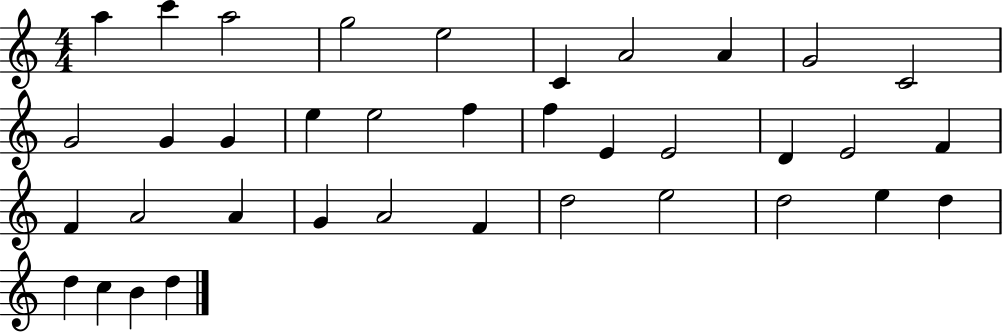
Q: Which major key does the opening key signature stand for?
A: C major